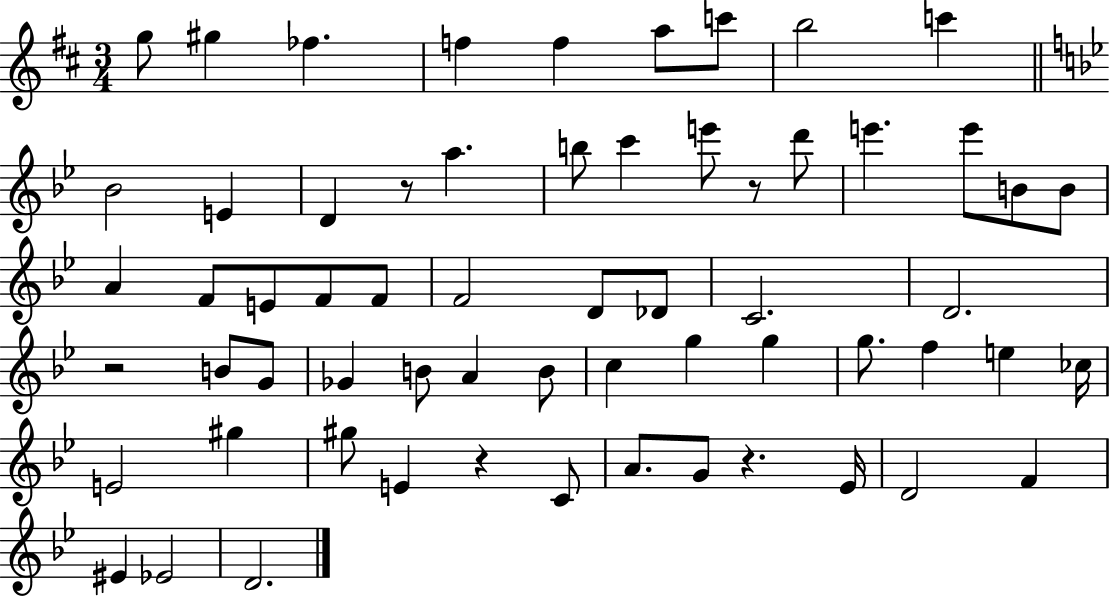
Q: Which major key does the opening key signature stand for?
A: D major